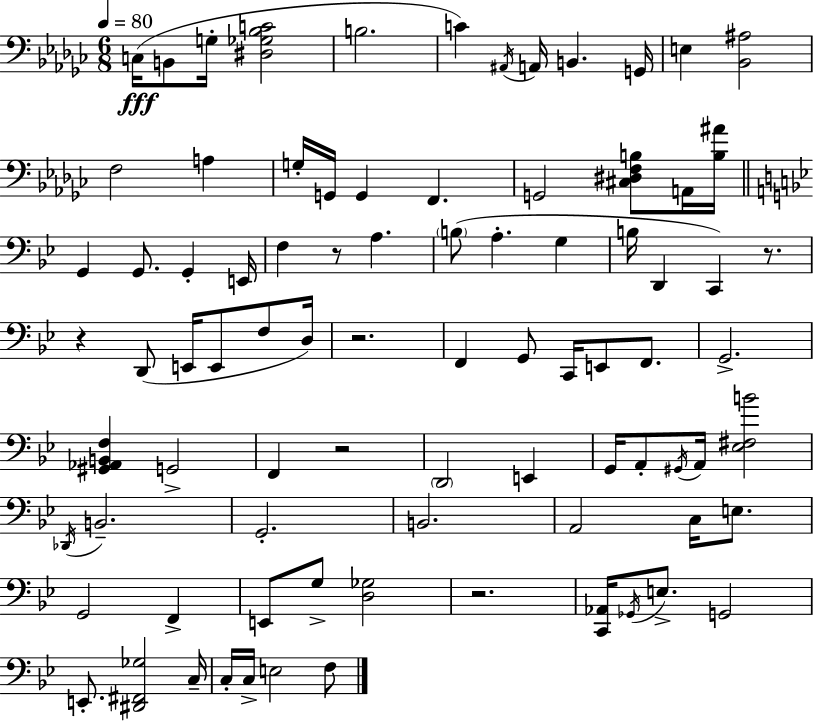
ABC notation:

X:1
T:
M:6/8
L:1/8
Q:1/4=80
K:Ebm clef=bass
(!fff!=C,/2 =B,, .=G,/2 [^D,_G,_B,=C]4 | =B,6 | =C2) {/^A,,/2} =A,,/2 =B,,3 =G,,/2 | =E,2 [B,,^A,]4 |
F,4 =A,2 | .=G,/2 =G,,/2 =G,,2 F,,3 | =G,,4 [^C,^D,F,=B,] =A,,/2 [=B,^A]/2 ||
K:Bb clef=bass
G,,2 G,,3/2 .G,,2 =E,,/2 | F,2 z A,3 | (=B, .A,3 G,2 | =B,/2 D,,2 C,,2) z3/2 |
z2 (D,, =E,,/2 =E,, F, D,/2) | z6 | F,,2 G,, C,,/2 =E,, F,,3/2 | !accent!G,,6 |
[^G,,_A,,=B,,F,]2 !accent!=G,,4 | F,,2 z4 | D,,4 =E,,2 | G,,/2 .A,, {/^G,,/2} A,,/2 [E,^F,=B]4 |
{/_D,,/2} !tenuto!=B,,6 | .G,,6 | =B,,6 | A,,4 C,/2 =E,3/2 |
G,,4 !accent!F,,2 | =E,, !accent!G, [D,_G,]4 | z6 | [C,,_A,,]/2 {/_G,,/2} !accent!=E,3/2 =G,,4 |
.=E,,3/2 [^D,,^F,,_G,]4 !tenuto!C,/2 | .C,/2 !accent!C,/2 =E,4 F, |]